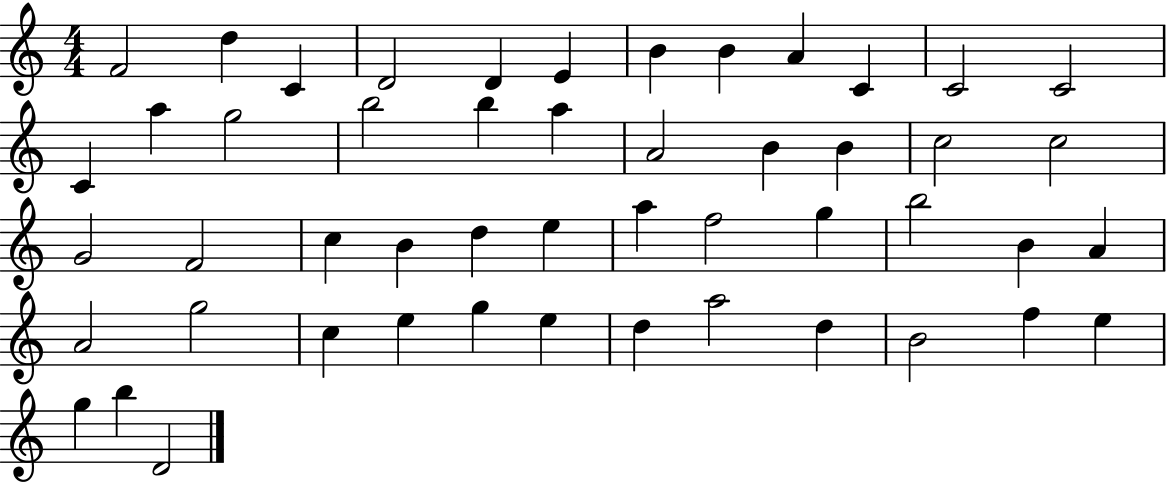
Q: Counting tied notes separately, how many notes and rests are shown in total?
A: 50